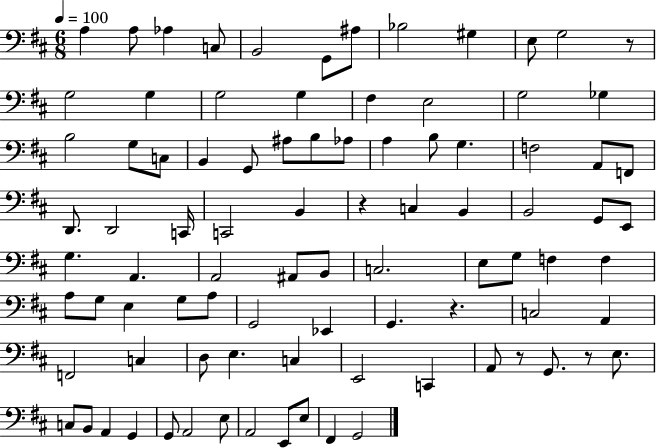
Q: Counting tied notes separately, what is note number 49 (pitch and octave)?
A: C3